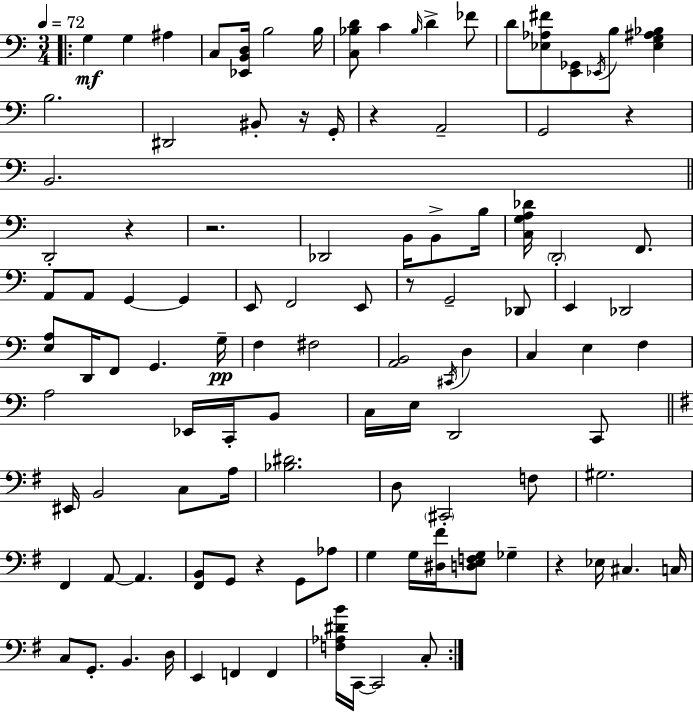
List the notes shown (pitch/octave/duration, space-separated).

G3/q G3/q A#3/q C3/e [Eb2,B2,D3]/s B3/h B3/s [C3,Bb3,D4]/e C4/q {Bb3/s} D4/q Fb4/e D4/e [Eb3,Ab3,F#4]/e [E2,Gb2]/e {Eb2/s} B3/e [Eb3,G3,A#3,Bb3]/q B3/h. D#2/h B#2/e R/s G2/s R/q A2/h G2/h R/q B2/h. D2/h R/q R/h. Db2/h B2/s B2/e B3/s [C3,G3,A3,Db4]/s D2/h F2/e. A2/e A2/e G2/q G2/q E2/e F2/h E2/e R/e G2/h Db2/e E2/q Db2/h [E3,A3]/e D2/s F2/e G2/q. G3/s F3/q F#3/h [A2,B2]/h {C#2/s} D3/q C3/q E3/q F3/q A3/h Eb2/s C2/s B2/e C3/s E3/s D2/h C2/e E#2/s B2/h C3/e A3/s [Bb3,D#4]/h. D3/e C#2/h F3/e G#3/h. F#2/q A2/e A2/q. [F#2,B2]/e G2/e R/q G2/e Ab3/e G3/q G3/s [D#3,F#4]/s [D3,E3,F3,G3]/e Gb3/q R/q Eb3/s C#3/q. C3/s C3/e G2/e. B2/q. D3/s E2/q F2/q F2/q [F3,Ab3,D#4,B4]/s C2/s C2/h C3/e